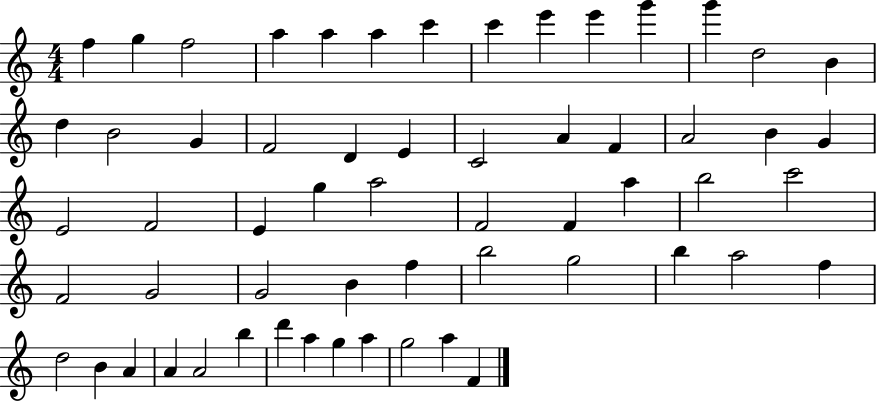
X:1
T:
M:4/4
L:1/8
K:C
f2 g2 f4 | a2 a2 a2 c'2 | c'2 e'2 e'2 g'2 | g'2 d4 B2 |
d2 B4 G2 | F4 D2 E2 | C4 A2 F2 | A4 B2 G2 |
E4 F4 | E2 g2 a4 | F4 F2 a2 | b4 c'4 |
F4 G4 | G4 B2 f2 | b4 g4 | b2 a4 f2 |
d4 B2 A2 | A2 A4 b2 | d'2 a2 g2 a2 | g4 a2 F2 |]